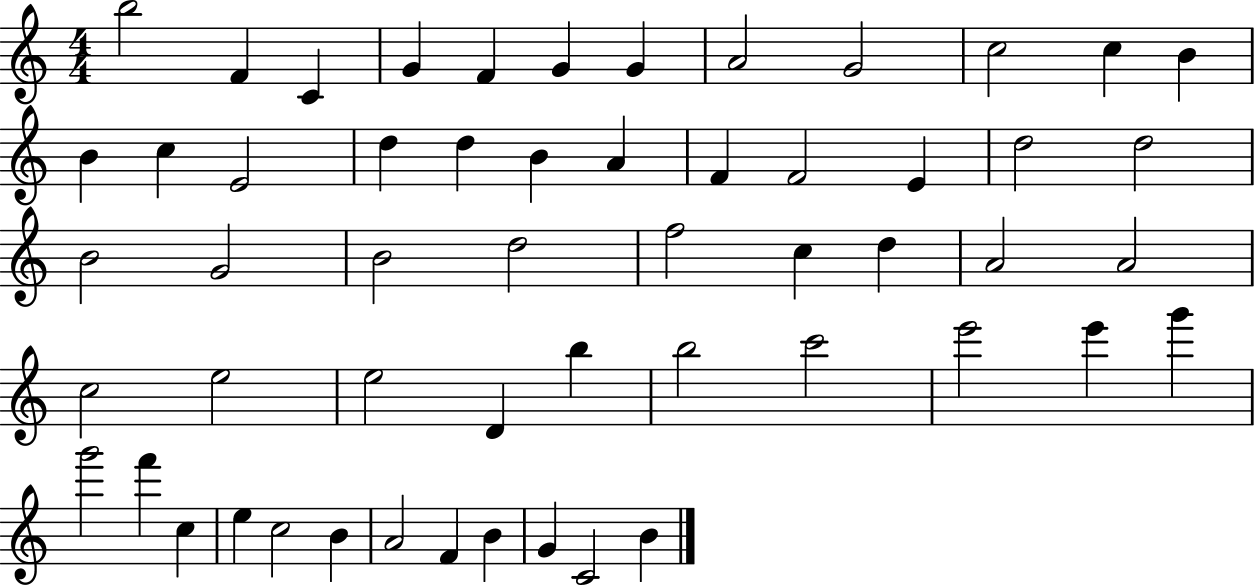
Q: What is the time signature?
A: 4/4